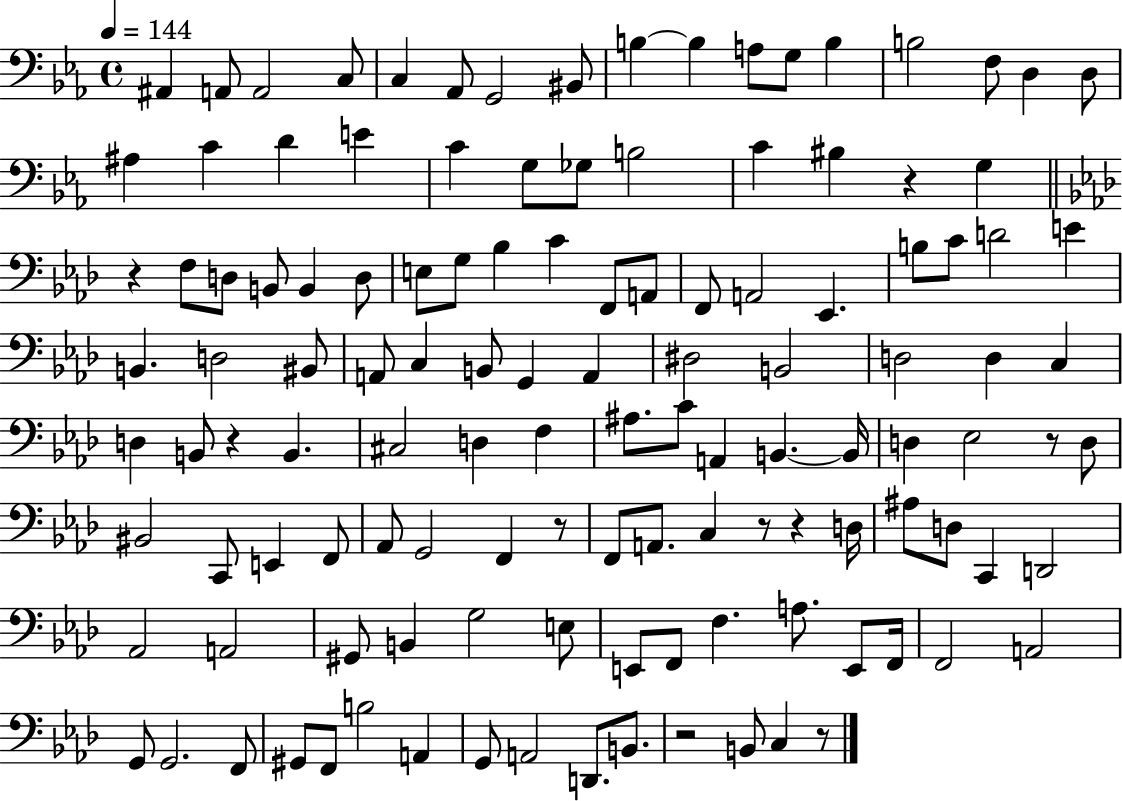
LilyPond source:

{
  \clef bass
  \time 4/4
  \defaultTimeSignature
  \key ees \major
  \tempo 4 = 144
  ais,4 a,8 a,2 c8 | c4 aes,8 g,2 bis,8 | b4~ b4 a8 g8 b4 | b2 f8 d4 d8 | \break ais4 c'4 d'4 e'4 | c'4 g8 ges8 b2 | c'4 bis4 r4 g4 | \bar "||" \break \key aes \major r4 f8 d8 b,8 b,4 d8 | e8 g8 bes4 c'4 f,8 a,8 | f,8 a,2 ees,4. | b8 c'8 d'2 e'4 | \break b,4. d2 bis,8 | a,8 c4 b,8 g,4 a,4 | dis2 b,2 | d2 d4 c4 | \break d4 b,8 r4 b,4. | cis2 d4 f4 | ais8. c'8 a,4 b,4.~ b,16 | d4 ees2 r8 d8 | \break bis,2 c,8 e,4 f,8 | aes,8 g,2 f,4 r8 | f,8 a,8. c4 r8 r4 d16 | ais8 d8 c,4 d,2 | \break aes,2 a,2 | gis,8 b,4 g2 e8 | e,8 f,8 f4. a8. e,8 f,16 | f,2 a,2 | \break g,8 g,2. f,8 | gis,8 f,8 b2 a,4 | g,8 a,2 d,8. b,8. | r2 b,8 c4 r8 | \break \bar "|."
}